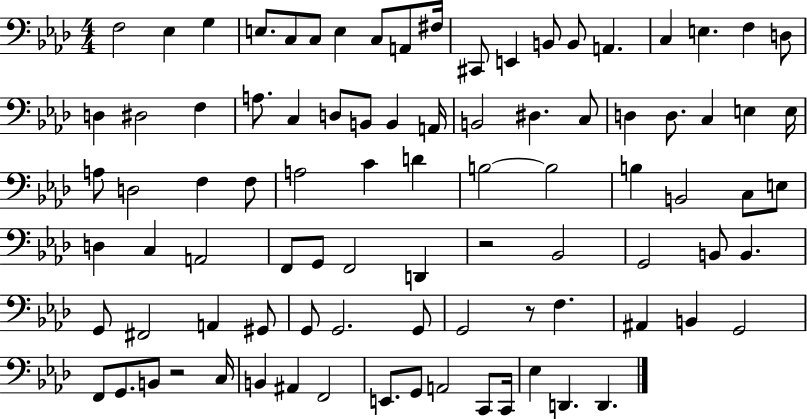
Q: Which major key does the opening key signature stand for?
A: Ab major